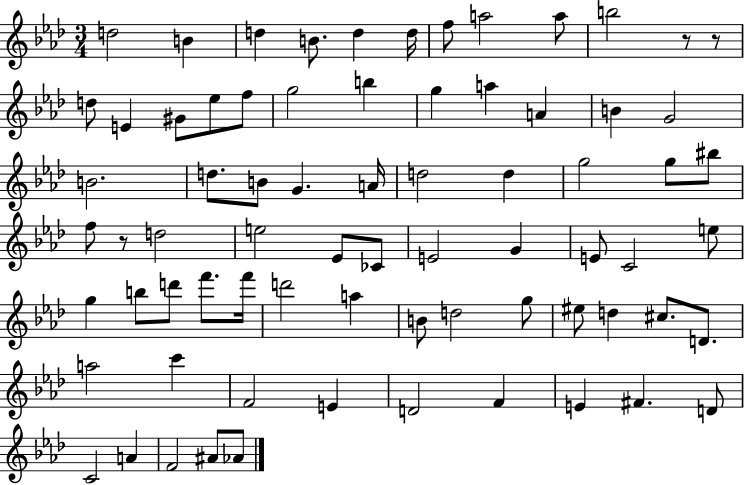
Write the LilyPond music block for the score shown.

{
  \clef treble
  \numericTimeSignature
  \time 3/4
  \key aes \major
  d''2 b'4 | d''4 b'8. d''4 d''16 | f''8 a''2 a''8 | b''2 r8 r8 | \break d''8 e'4 gis'8 ees''8 f''8 | g''2 b''4 | g''4 a''4 a'4 | b'4 g'2 | \break b'2. | d''8. b'8 g'4. a'16 | d''2 d''4 | g''2 g''8 bis''8 | \break f''8 r8 d''2 | e''2 ees'8 ces'8 | e'2 g'4 | e'8 c'2 e''8 | \break g''4 b''8 d'''8 f'''8. f'''16 | d'''2 a''4 | b'8 d''2 g''8 | eis''8 d''4 cis''8. d'8. | \break a''2 c'''4 | f'2 e'4 | d'2 f'4 | e'4 fis'4. d'8 | \break c'2 a'4 | f'2 ais'8 aes'8 | \bar "|."
}